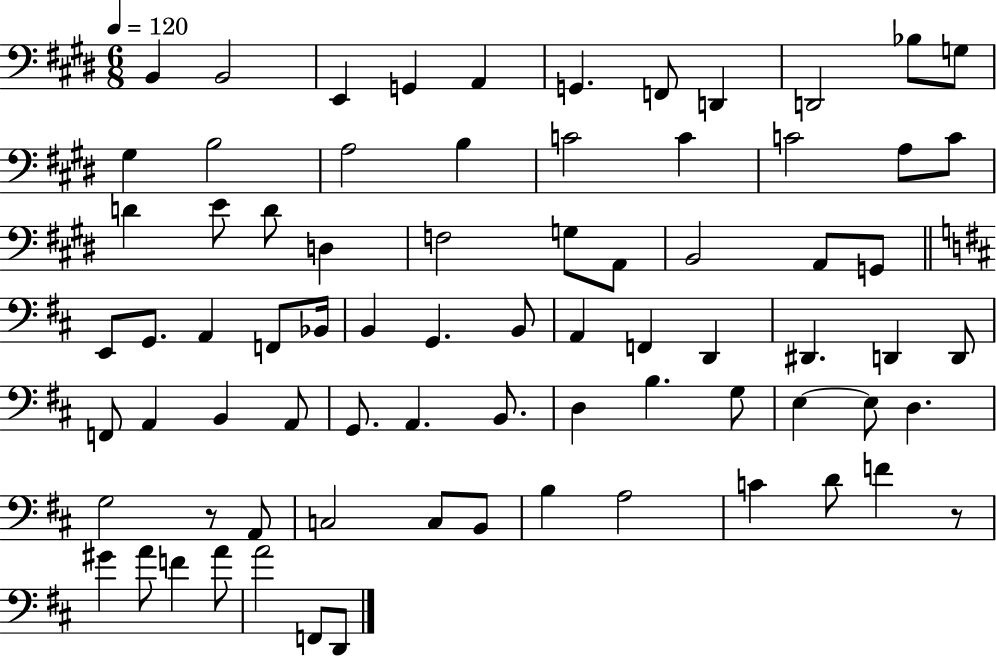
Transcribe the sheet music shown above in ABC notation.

X:1
T:
M:6/8
L:1/8
Q:1/4=120
K:E clef=bass
B,,2 B,,4 | E,,2 =G,,2 A,,2 | =G,,3 =F,, =D,,2 | =D,,4 _B, =G, |
G,2 B,4 | A,4 B,2 | =C4 =C2 | =C4 A, =C |
=D2 E =D =D,2 | =F,4 =G, A,, | B,,4 A,, =G,, ||
K:Bm clef=bass
E,, G,,3/2 A,,2 =F,, _B,,/2 | B,,2 G,,3 B,, | A,,2 =F,,2 D,,2 | ^D,,3 =D,,2 =D,, |
=F,, A,,2 B,,2 A,, | G,,3/2 A,,3 B,,3/2 | D,2 B,3 G, | E,2- E, D,3 |
G,4 z A,, | =C,4 =C, B,, | B,2 A,4 | =C2 D =F2 z |
^G2 A =F2 A | A4 =F,, D,, |]